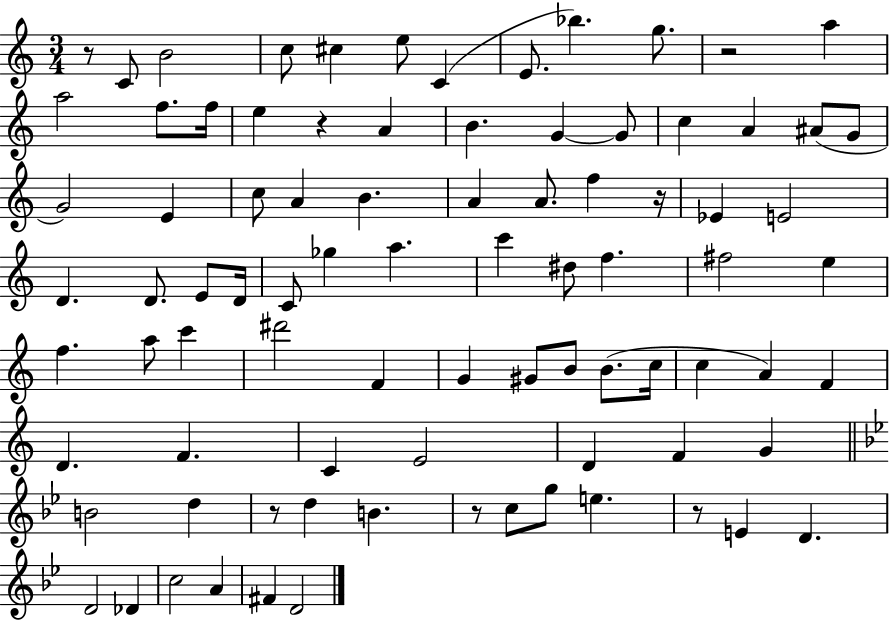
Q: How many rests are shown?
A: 7